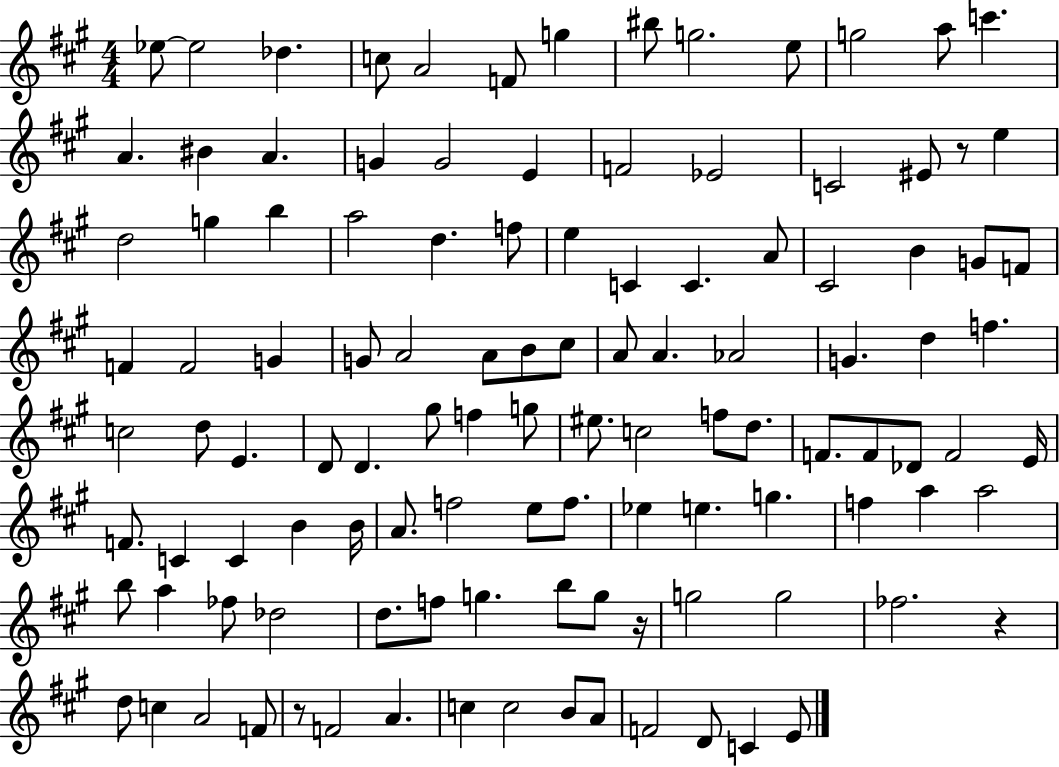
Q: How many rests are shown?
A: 4